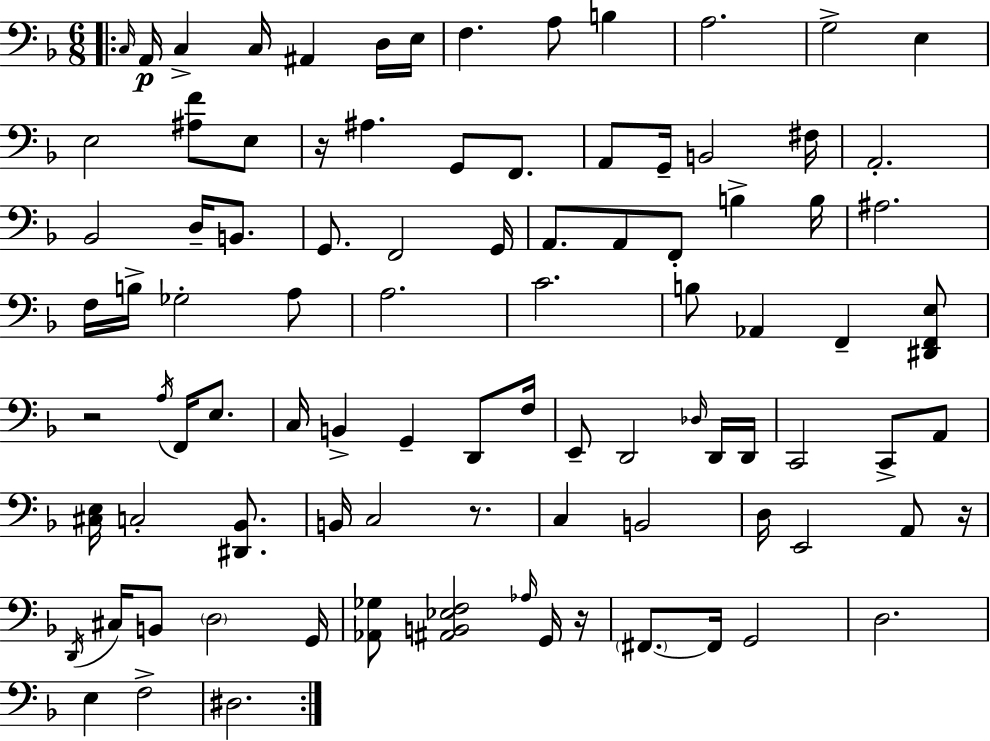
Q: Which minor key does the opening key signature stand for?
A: D minor